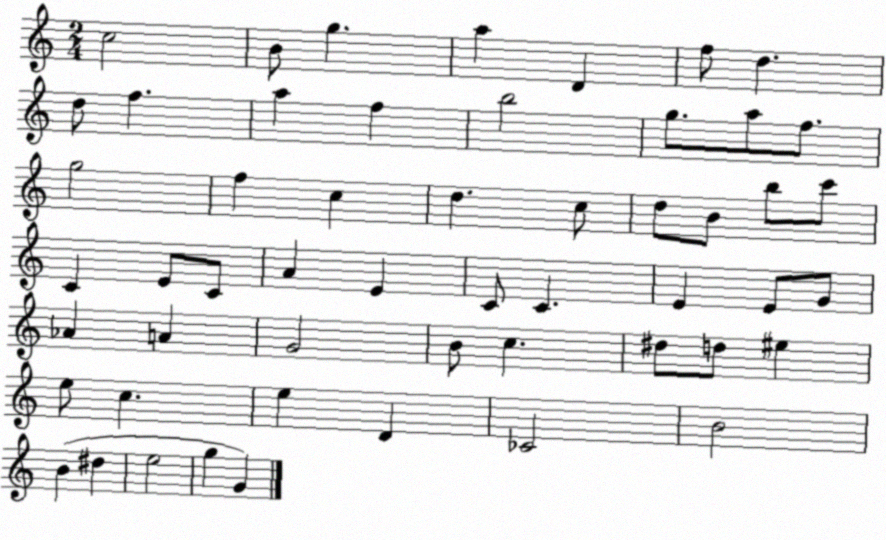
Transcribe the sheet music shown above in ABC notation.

X:1
T:
M:2/4
L:1/8
K:C
c4 | B g3 | a2 D2 | f d3 |
d f3 | a2 f2 | b4 | g3/2 a f3/2 |
g4 | f2 c2 | d3 c | d B b c' |
C2 E C | A2 E2 | C C3 | E2 E G |
_A2 =A2 | G4 | B c3 | ^d =d ^e2 |
e c3 | e2 D2 | _C4 | B4 |
(B2 ^d2 | e4 | g2 G2) |]